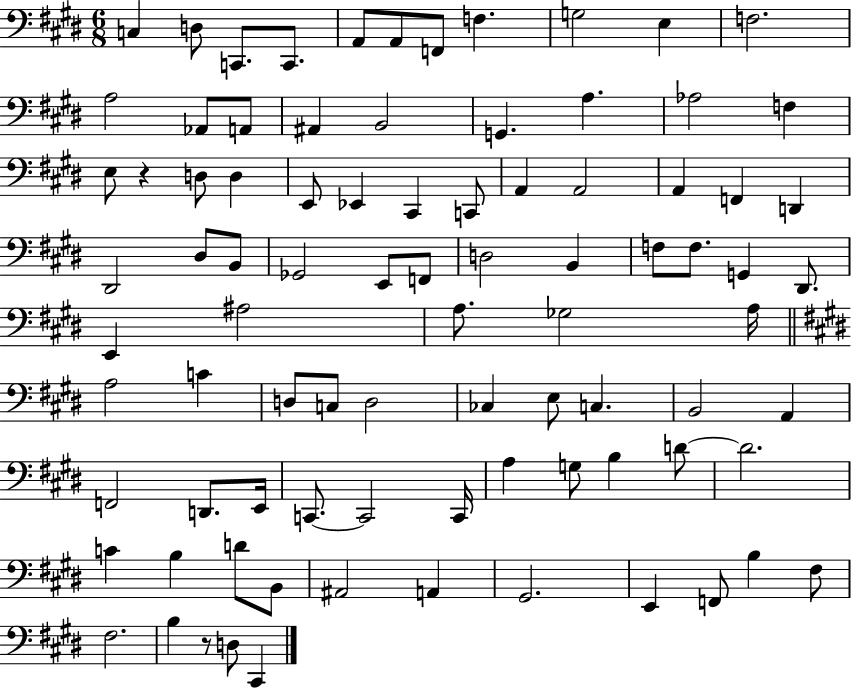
{
  \clef bass
  \numericTimeSignature
  \time 6/8
  \key e \major
  c4 d8 c,8. c,8. | a,8 a,8 f,8 f4. | g2 e4 | f2. | \break a2 aes,8 a,8 | ais,4 b,2 | g,4. a4. | aes2 f4 | \break e8 r4 d8 d4 | e,8 ees,4 cis,4 c,8 | a,4 a,2 | a,4 f,4 d,4 | \break dis,2 dis8 b,8 | ges,2 e,8 f,8 | d2 b,4 | f8 f8. g,4 dis,8. | \break e,4 ais2 | a8. ges2 a16 | \bar "||" \break \key e \major a2 c'4 | d8 c8 d2 | ces4 e8 c4. | b,2 a,4 | \break f,2 d,8. e,16 | c,8.~ c,2 c,16 | a4 g8 b4 d'8~ | d'2. | \break c'4 b4 d'8 b,8 | ais,2 a,4 | gis,2. | e,4 f,8 b4 fis8 | \break fis2. | b4 r8 d8 cis,4 | \bar "|."
}